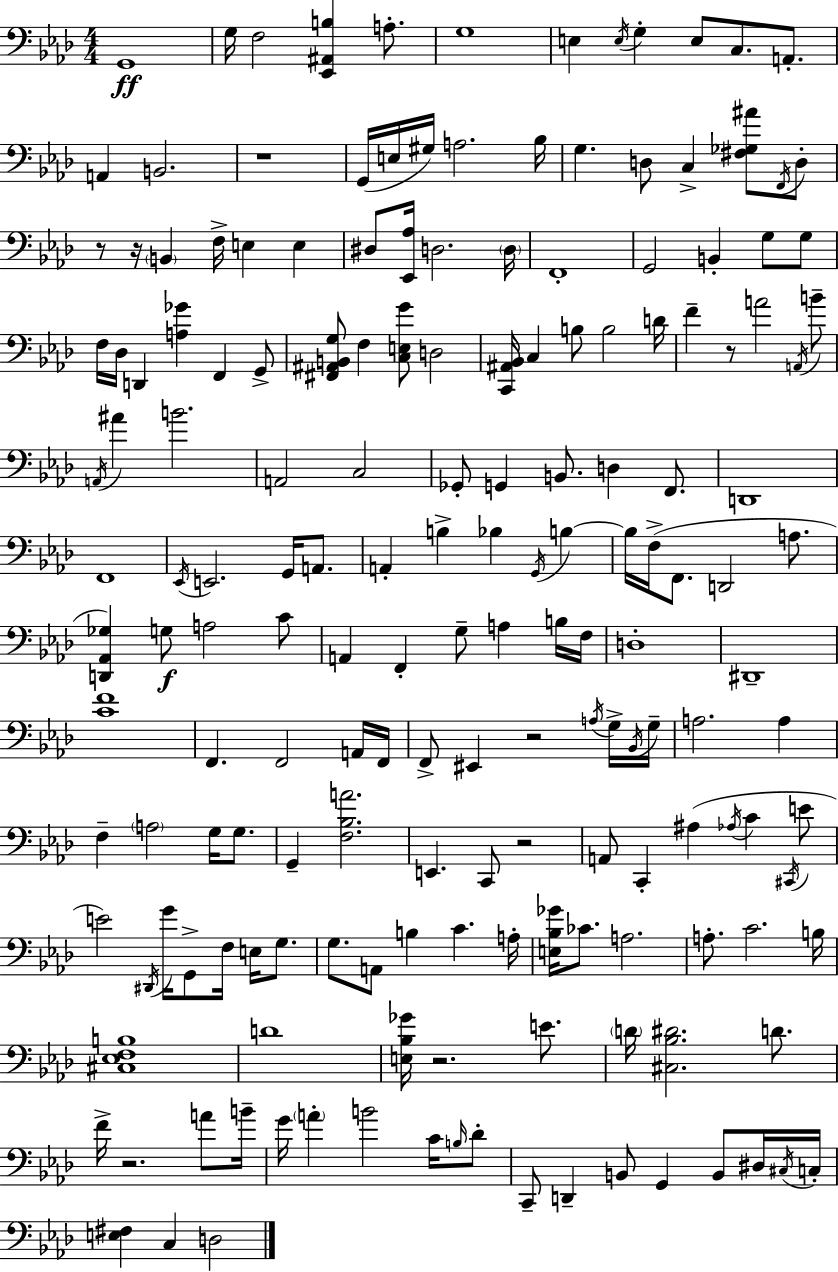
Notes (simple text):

G2/w G3/s F3/h [Eb2,A#2,B3]/q A3/e. G3/w E3/q {E3/s} G3/q E3/e C3/e. A2/e. A2/q B2/h. R/w G2/s E3/s G#3/s A3/h. Bb3/s G3/q. D3/e C3/q [F#3,Gb3,A#4]/e {F2/s} D3/e R/e R/s B2/q F3/s E3/q E3/q D#3/e [Eb2,Ab3]/s D3/h. D3/s F2/w G2/h B2/q G3/e G3/e F3/s Db3/s D2/q [A3,Gb4]/q F2/q G2/e [F#2,A#2,B2,G3]/e F3/q [C3,E3,G4]/e D3/h [C2,A#2,Bb2]/s C3/q B3/e B3/h D4/s F4/q R/e A4/h {A2/s} B4/e {A2/s} A#4/q B4/h. A2/h C3/h Gb2/e G2/q B2/e. D3/q F2/e. D2/w F2/w {Eb2/s} E2/h. G2/s A2/e. A2/q B3/q Bb3/q {G2/s} B3/q B3/s F3/s F2/e. D2/h A3/e. [D2,Ab2,Gb3]/q G3/e A3/h C4/e A2/q F2/q G3/e A3/q B3/s F3/s D3/w D#2/w [C4,F4]/w F2/q. F2/h A2/s F2/s F2/e E#2/q R/h {A3/s} G3/s {Bb2/s} G3/s A3/h. A3/q F3/q A3/h G3/s G3/e. G2/q [F3,Bb3,A4]/h. E2/q. C2/e R/h A2/e C2/q A#3/q {Ab3/s} C4/q {C#2/s} E4/e E4/h {D#2/s} G4/s G2/e F3/s E3/s G3/e. G3/e. A2/e B3/q C4/q. A3/s [E3,Bb3,Gb4]/s Cb4/e. A3/h. A3/e. C4/h. B3/s [C#3,Eb3,F3,B3]/w D4/w [E3,Bb3,Gb4]/s R/h. E4/e. D4/s [C#3,Bb3,D#4]/h. D4/e. F4/s R/h. A4/e B4/s G4/s A4/q B4/h C4/s {B3/s} Db4/e C2/e D2/q B2/e G2/q B2/e D#3/s {C#3/s} C3/s [E3,F#3]/q C3/q D3/h